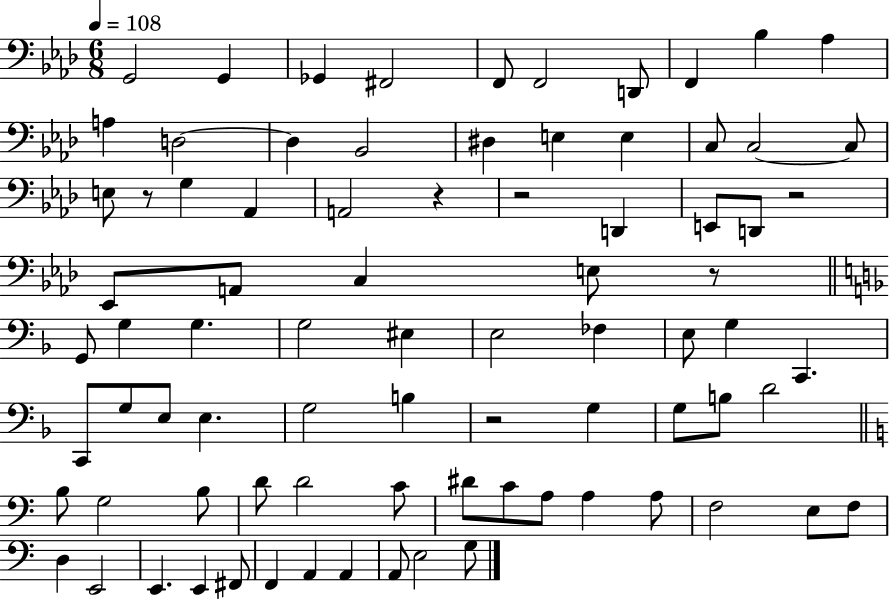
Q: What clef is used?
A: bass